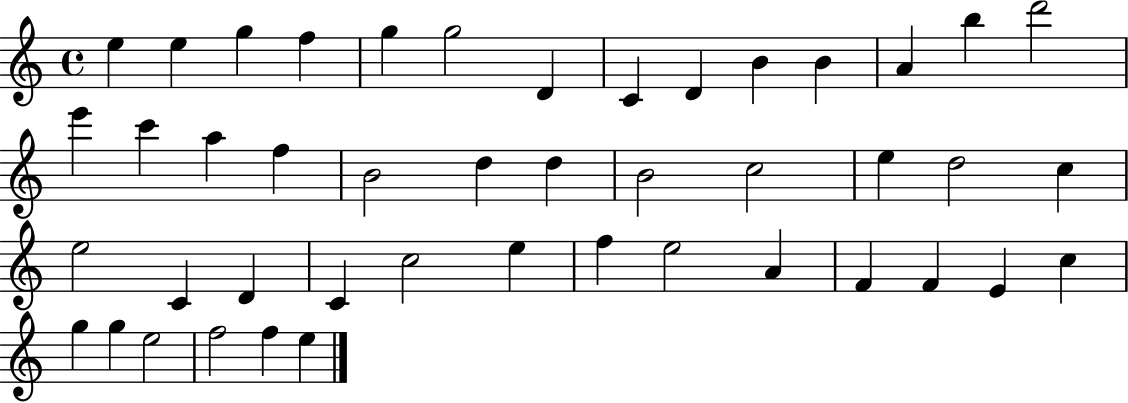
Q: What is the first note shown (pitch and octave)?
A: E5